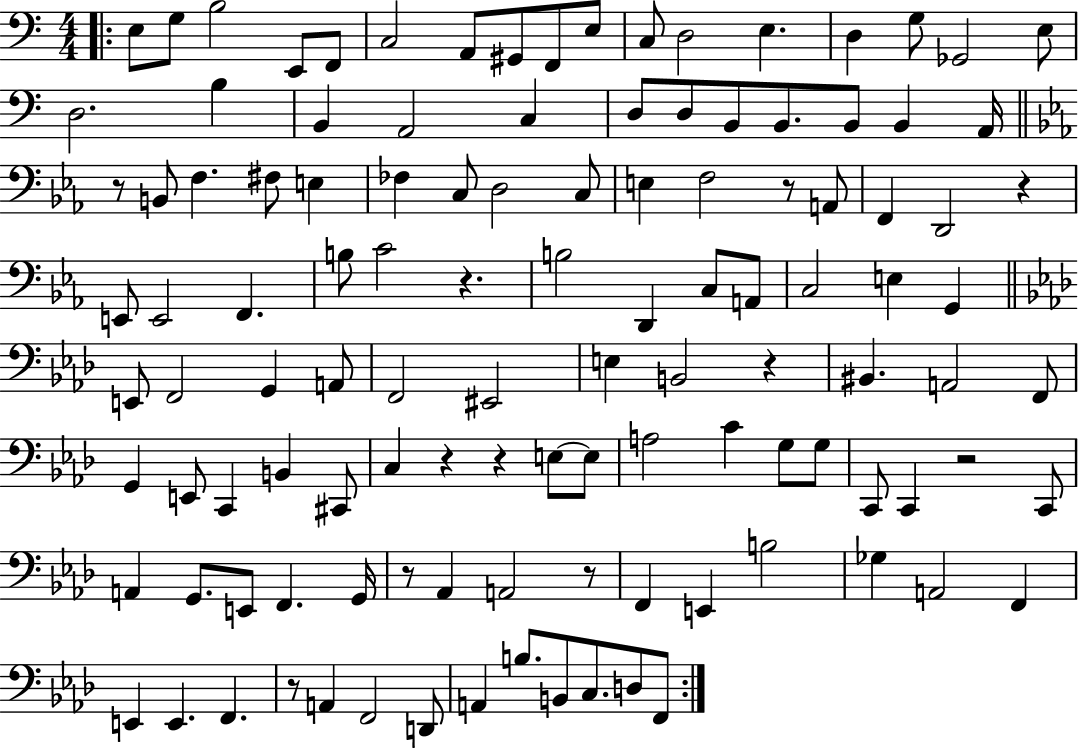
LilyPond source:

{
  \clef bass
  \numericTimeSignature
  \time 4/4
  \key c \major
  \repeat volta 2 { \bar ".|:" e8 g8 b2 e,8 f,8 | c2 a,8 gis,8 f,8 e8 | c8 d2 e4. | d4 g8 ges,2 e8 | \break d2. b4 | b,4 a,2 c4 | d8 d8 b,8 b,8. b,8 b,4 a,16 | \bar "||" \break \key c \minor r8 b,8 f4. fis8 e4 | fes4 c8 d2 c8 | e4 f2 r8 a,8 | f,4 d,2 r4 | \break e,8 e,2 f,4. | b8 c'2 r4. | b2 d,4 c8 a,8 | c2 e4 g,4 | \break \bar "||" \break \key aes \major e,8 f,2 g,4 a,8 | f,2 eis,2 | e4 b,2 r4 | bis,4. a,2 f,8 | \break g,4 e,8 c,4 b,4 cis,8 | c4 r4 r4 e8~ e8 | a2 c'4 g8 g8 | c,8 c,4 r2 c,8 | \break a,4 g,8. e,8 f,4. g,16 | r8 aes,4 a,2 r8 | f,4 e,4 b2 | ges4 a,2 f,4 | \break e,4 e,4. f,4. | r8 a,4 f,2 d,8 | a,4 b8. b,8 c8. d8 f,8 | }
}